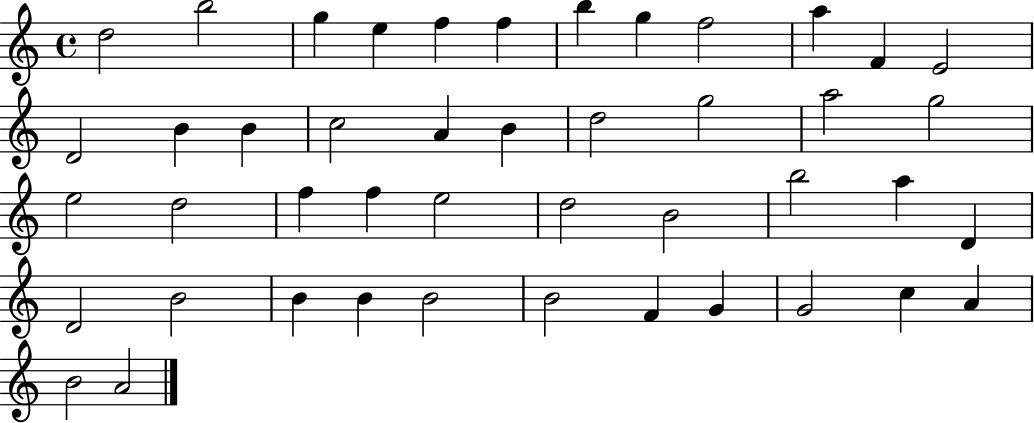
D5/h B5/h G5/q E5/q F5/q F5/q B5/q G5/q F5/h A5/q F4/q E4/h D4/h B4/q B4/q C5/h A4/q B4/q D5/h G5/h A5/h G5/h E5/h D5/h F5/q F5/q E5/h D5/h B4/h B5/h A5/q D4/q D4/h B4/h B4/q B4/q B4/h B4/h F4/q G4/q G4/h C5/q A4/q B4/h A4/h